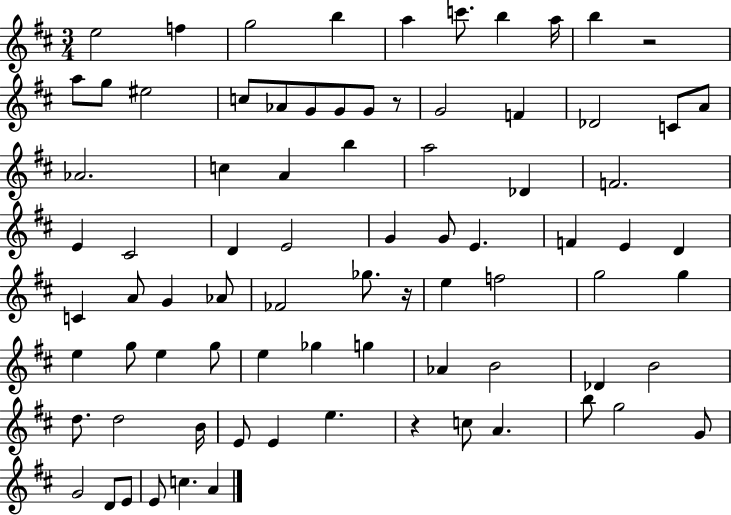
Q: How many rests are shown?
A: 4